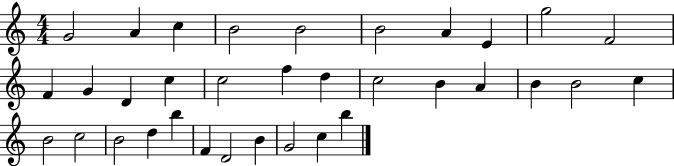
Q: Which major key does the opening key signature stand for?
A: C major